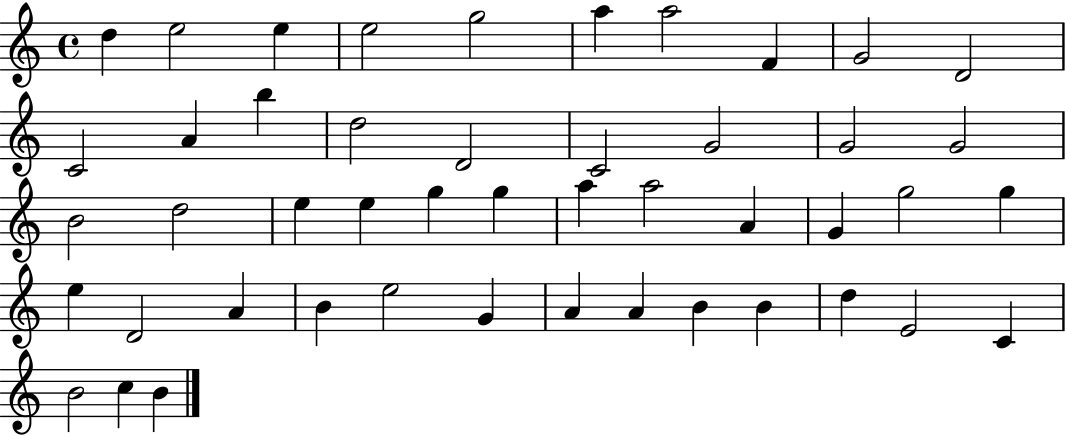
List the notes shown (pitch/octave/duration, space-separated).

D5/q E5/h E5/q E5/h G5/h A5/q A5/h F4/q G4/h D4/h C4/h A4/q B5/q D5/h D4/h C4/h G4/h G4/h G4/h B4/h D5/h E5/q E5/q G5/q G5/q A5/q A5/h A4/q G4/q G5/h G5/q E5/q D4/h A4/q B4/q E5/h G4/q A4/q A4/q B4/q B4/q D5/q E4/h C4/q B4/h C5/q B4/q